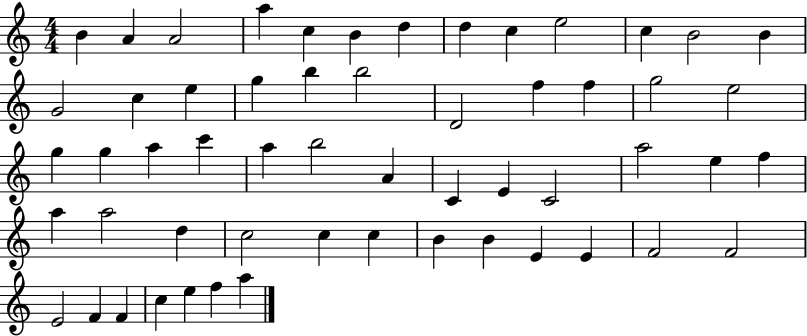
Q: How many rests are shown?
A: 0